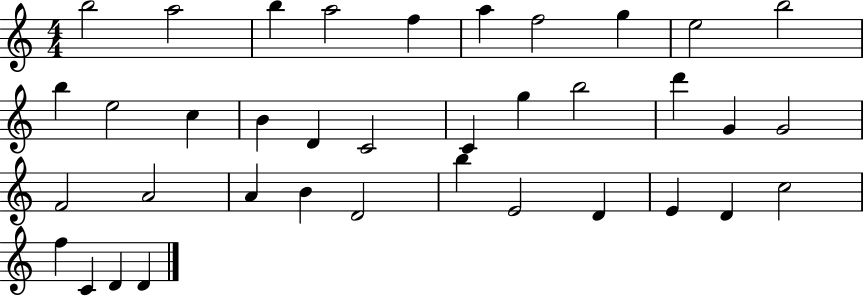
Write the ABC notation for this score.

X:1
T:
M:4/4
L:1/8
K:C
b4 a4 | b2 a4 f2 | a2 f4 g2 | e4 b4 |
b2 e4 c2 | B2 D2 C4 | C2 g2 b4 | d'2 G2 G4 |
F4 A4 | A2 B2 D4 | b2 E4 D2 | E2 D2 c4 |
f2 C2 D2 D2 |]